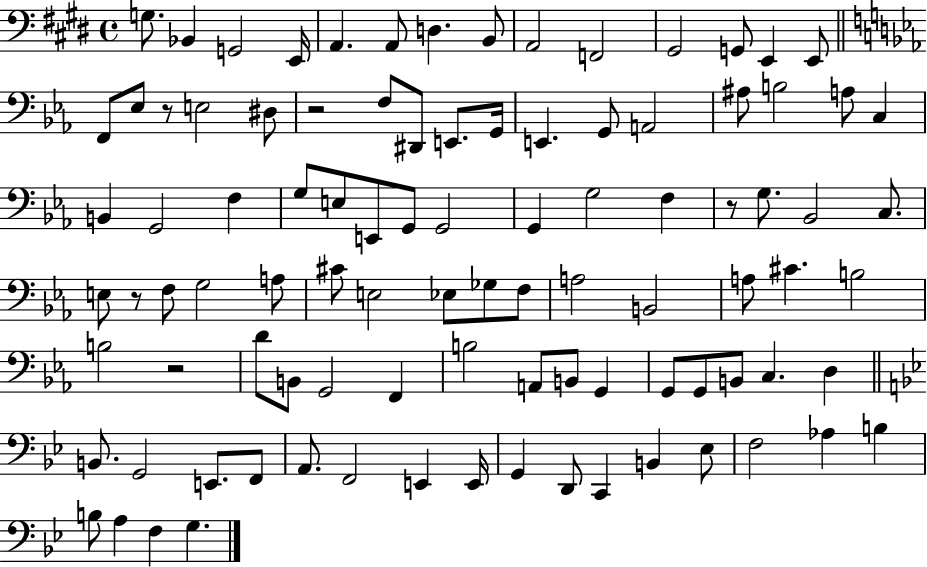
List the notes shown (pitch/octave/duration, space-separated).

G3/e. Bb2/q G2/h E2/s A2/q. A2/e D3/q. B2/e A2/h F2/h G#2/h G2/e E2/q E2/e F2/e Eb3/e R/e E3/h D#3/e R/h F3/e D#2/e E2/e. G2/s E2/q. G2/e A2/h A#3/e B3/h A3/e C3/q B2/q G2/h F3/q G3/e E3/e E2/e G2/e G2/h G2/q G3/h F3/q R/e G3/e. Bb2/h C3/e. E3/e R/e F3/e G3/h A3/e C#4/e E3/h Eb3/e Gb3/e F3/e A3/h B2/h A3/e C#4/q. B3/h B3/h R/h D4/e B2/e G2/h F2/q B3/h A2/e B2/e G2/q G2/e G2/e B2/e C3/q. D3/q B2/e. G2/h E2/e. F2/e A2/e. F2/h E2/q E2/s G2/q D2/e C2/q B2/q Eb3/e F3/h Ab3/q B3/q B3/e A3/q F3/q G3/q.